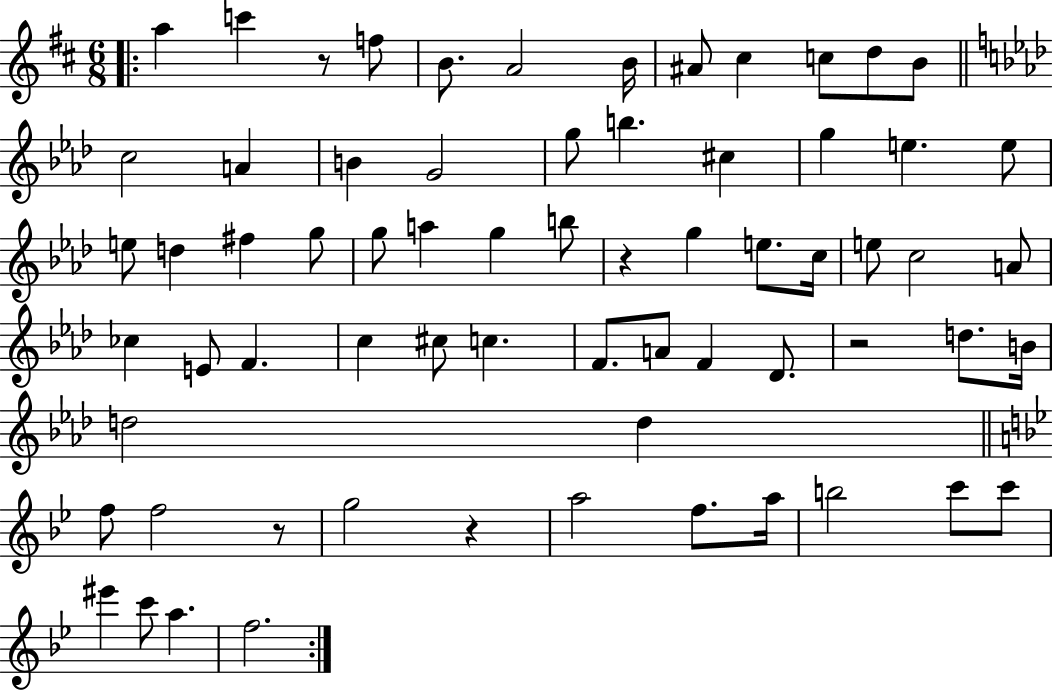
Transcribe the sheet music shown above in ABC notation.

X:1
T:
M:6/8
L:1/8
K:D
|: a2 =c'2 z =f | B3/2 A4 B/2 | ^A c2 =c d B ||
K:Fm
c4 =A2 | =B2 G4 | g =b3 ^c2 | g2 =e3 =e |
=e =d2 ^f2 g | g =a2 g2 =b | z2 g2 =e3/2 c/2 | =e c4 =A |
_c2 =E F3 | c2 ^c =c3 | F3/2 =A F2 D3/2 | z4 =d3/2 =B/2 |
=d4 =d2 ||
K:Gm
f f4 z | g4 z2 | a4 f3/2 a/2 | =b4 c' c' |
^e'2 c' a3 | f6 :|